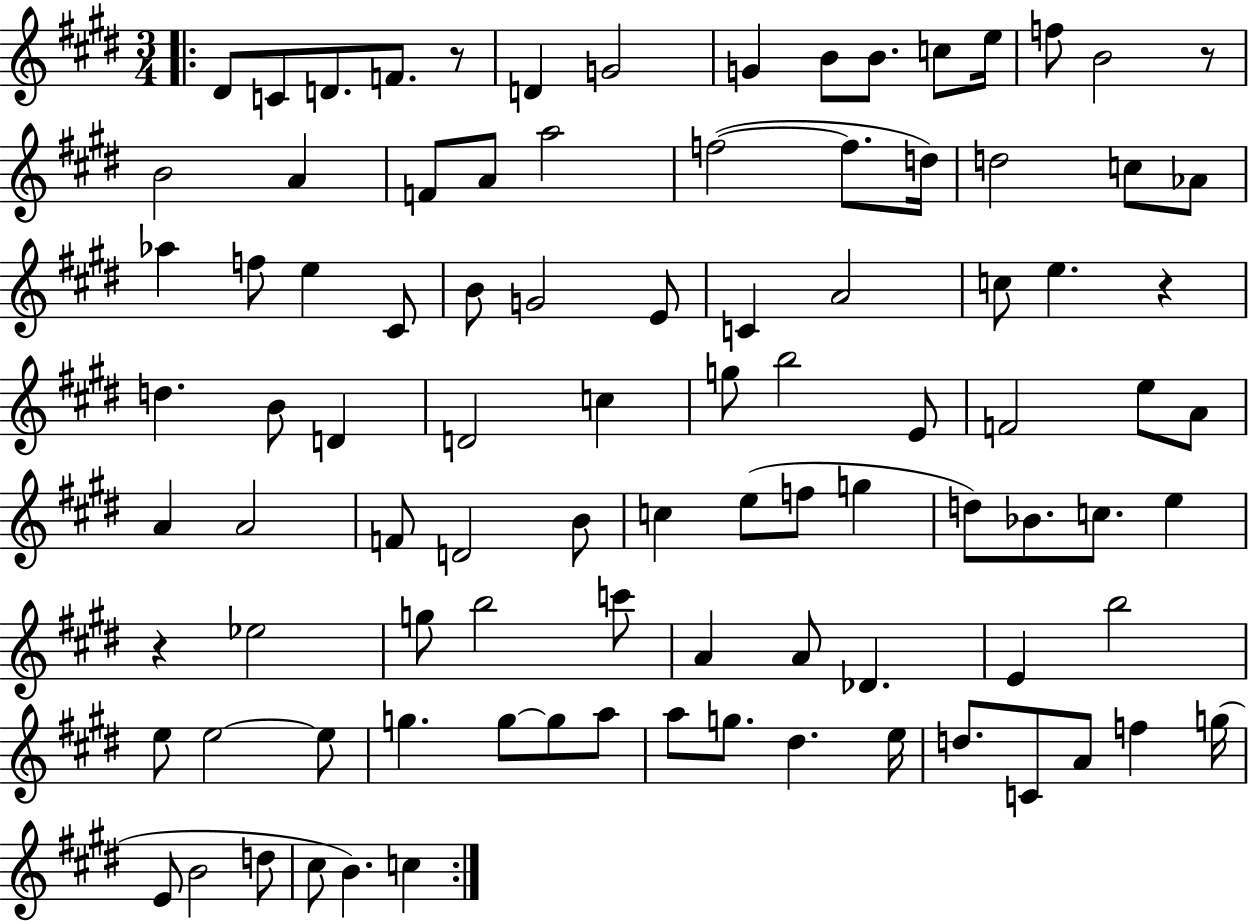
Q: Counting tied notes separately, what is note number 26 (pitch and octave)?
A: F5